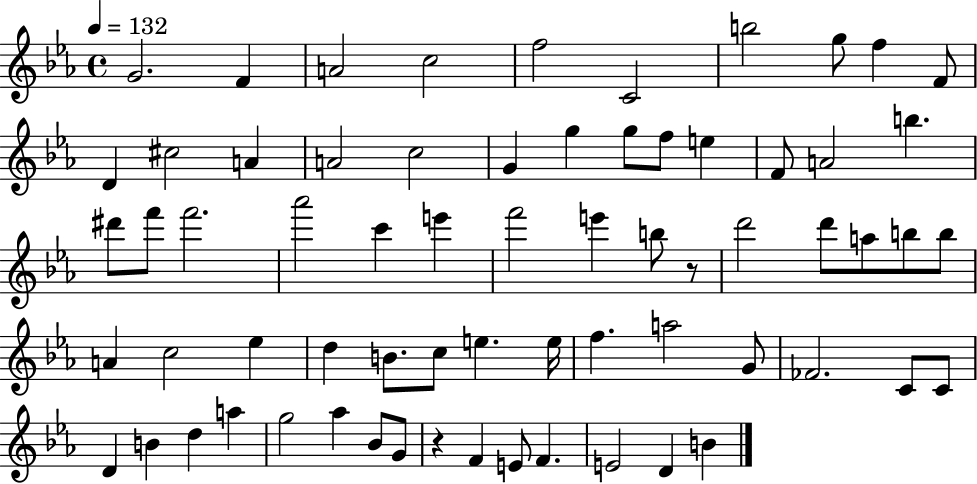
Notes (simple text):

G4/h. F4/q A4/h C5/h F5/h C4/h B5/h G5/e F5/q F4/e D4/q C#5/h A4/q A4/h C5/h G4/q G5/q G5/e F5/e E5/q F4/e A4/h B5/q. D#6/e F6/e F6/h. Ab6/h C6/q E6/q F6/h E6/q B5/e R/e D6/h D6/e A5/e B5/e B5/e A4/q C5/h Eb5/q D5/q B4/e. C5/e E5/q. E5/s F5/q. A5/h G4/e Fb4/h. C4/e C4/e D4/q B4/q D5/q A5/q G5/h Ab5/q Bb4/e G4/e R/q F4/q E4/e F4/q. E4/h D4/q B4/q